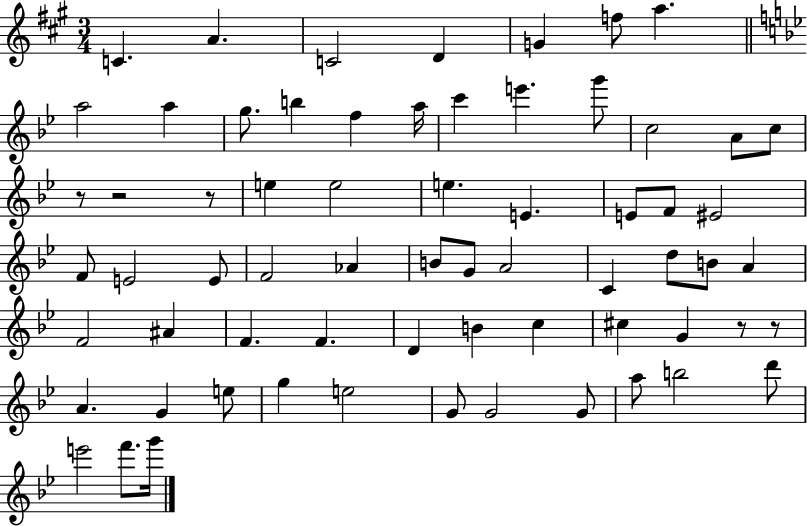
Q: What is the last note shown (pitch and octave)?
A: G6